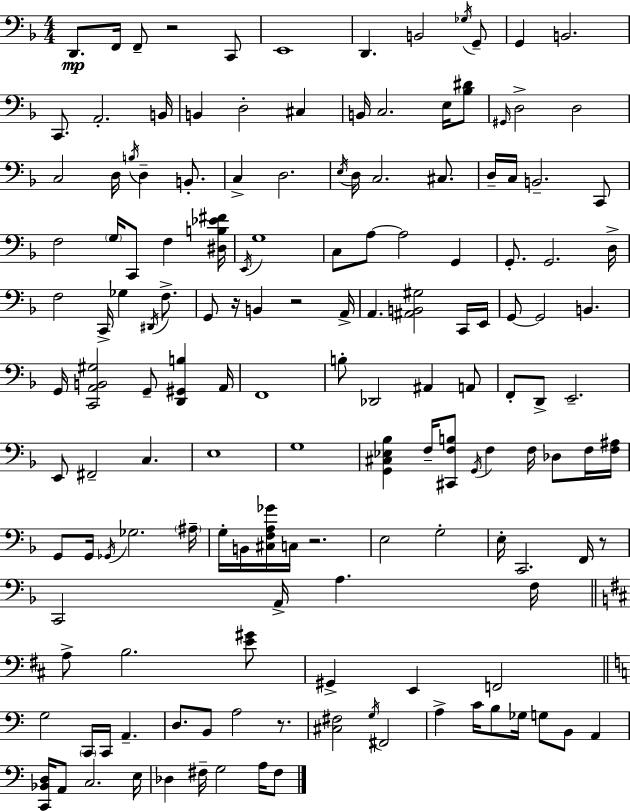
{
  \clef bass
  \numericTimeSignature
  \time 4/4
  \key f \major
  d,8.\mp f,16 f,8-- r2 c,8 | e,1 | d,4. b,2 \acciaccatura { ges16 } g,8-- | g,4 b,2. | \break c,8. a,2.-. b,16 | b,4 d2-. cis4 | b,16 c2. e16 <bes dis'>8 | \grace { gis,16 } d2-> d2 | \break c2 d16 \acciaccatura { b16 } d4-- b,8.-. | c4-> d2. | \acciaccatura { e16 } d16 c2. cis8. | d16-- c16 b,2.-- c,8 | \break f2 \parenthesize g16 c,8 f4 <dis b ees' fis'>16 | \acciaccatura { e,16 } g1 | c8 a8~ a2 g,4 | g,8.-. g,2. d16-> | \break f2 c,16-> ges4 \acciaccatura { dis,16 } f8.-> | g,8 r16 b,4 r2 a,16-> | a,4. <ais, b, gis>2 c,16 e,16 | g,8~ g,2 b,4. | \break g,16 <c, a, b, gis>2 g,8-- <d, gis, b>4 a,16 | f,1 | b8-. des,2 ais,4 a,8 | f,8-. d,8-> e,2.-- | \break e,8 fis,2-- c4. | e1 | g1 | <g, cis ees bes>4 f16-- <cis, f b>8 \acciaccatura { g,16 } f4 f16 des8 f16 <f ais>16 | \break g,8 g,16 \acciaccatura { ges,16 } ges2. \parenthesize ais16-- | g16-. b,16 <cis f a ges'>16 c16 r2. | e2 g2-. | e16-. c,2. f,16 r8 | \break c,2 a,16-> a4. f16 | \bar "||" \break \key b \minor a8-> b2. <e' gis'>8 | gis,4-> e,4 f,2 | \bar "||" \break \key a \minor g2 \parenthesize c,16 c,16 a,4.-- | d8. b,8 a2 r8. | <cis fis>2 \acciaccatura { g16 } fis,2 | a4-> c'16 b8 ges16 g8 b,8 a,4 | \break <c, bes, d>16 a,8 c2. e16 | des4 fis16-- g2 a16 fis8 | \bar "|."
}